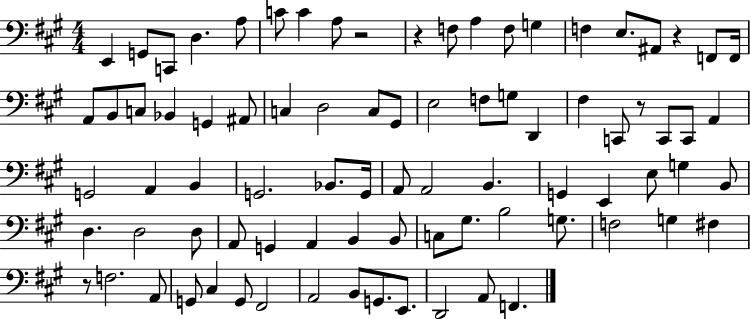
X:1
T:
M:4/4
L:1/8
K:A clef=bass
E,,2 =G,, =C,, D,3 A, | =C =C2 A, z4 | z2 =F, A,2 =F, =G,2 | =F,2 E,3/2 ^A,, z2 =F,, =F,,/2 |
A,, B,, =C, _B,,2 =G,,2 ^A,, | =C,2 D,4 =C, G,, | E,4 =F, =G, D,,2 | F,2 =C,, z =C,, =C,, A,,2 |
=G,,4 A,,2 B,,2 | =G,,6 _B,,3/2 =G,,/2 | A,, A,,4 B,,3 | =G,,2 E,,2 E, =G,2 B,, |
D,3 D,4 D, | A,, =G,,2 A,,2 B,,2 B,, | =C, G,3/2 B,4 =G,3/2 | =F,4 =G,2 ^F,2 |
z =F,6 A,, | =G,, C,2 =G,, F,,4 | A,,4 B,, =G,,3/2 E,,3/2 | D,,4 A,, =F,,3 |]